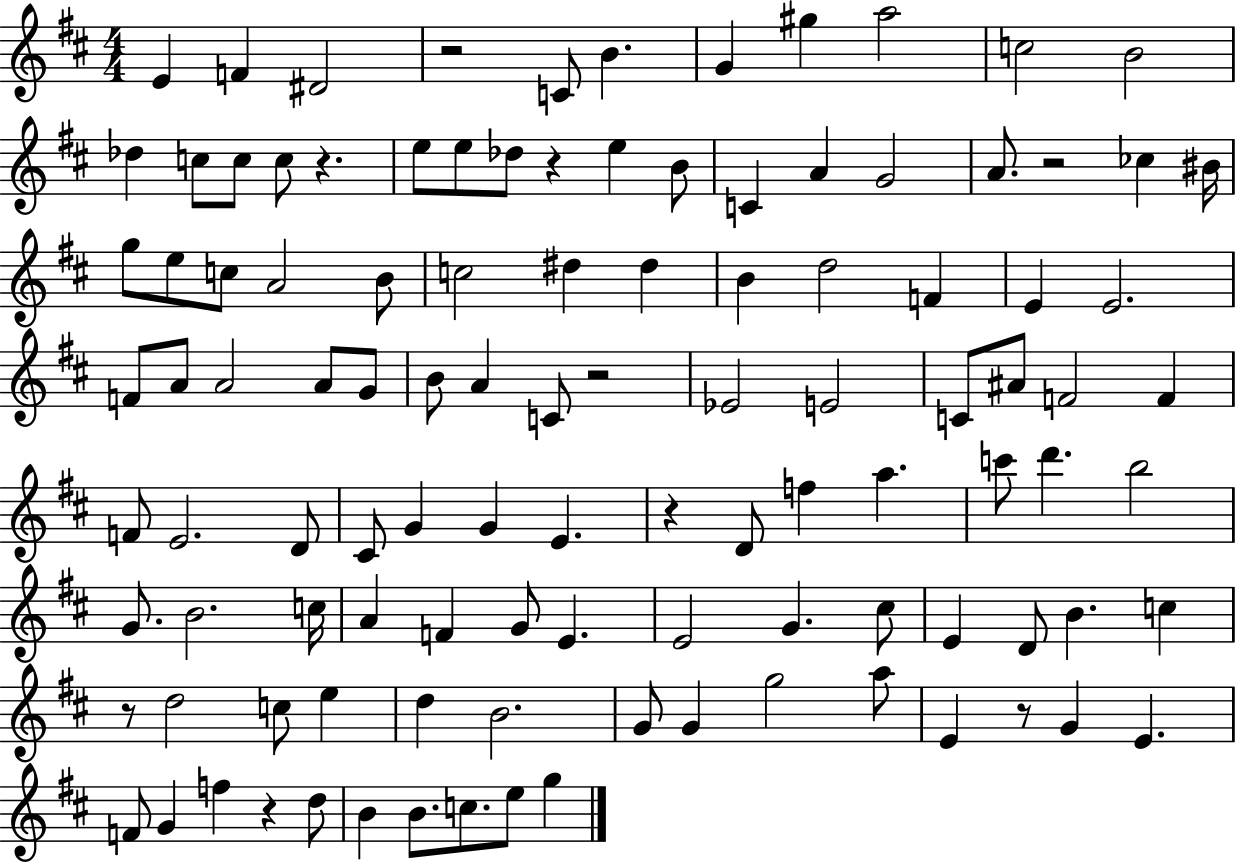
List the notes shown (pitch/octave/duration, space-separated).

E4/q F4/q D#4/h R/h C4/e B4/q. G4/q G#5/q A5/h C5/h B4/h Db5/q C5/e C5/e C5/e R/q. E5/e E5/e Db5/e R/q E5/q B4/e C4/q A4/q G4/h A4/e. R/h Cb5/q B#4/s G5/e E5/e C5/e A4/h B4/e C5/h D#5/q D#5/q B4/q D5/h F4/q E4/q E4/h. F4/e A4/e A4/h A4/e G4/e B4/e A4/q C4/e R/h Eb4/h E4/h C4/e A#4/e F4/h F4/q F4/e E4/h. D4/e C#4/e G4/q G4/q E4/q. R/q D4/e F5/q A5/q. C6/e D6/q. B5/h G4/e. B4/h. C5/s A4/q F4/q G4/e E4/q. E4/h G4/q. C#5/e E4/q D4/e B4/q. C5/q R/e D5/h C5/e E5/q D5/q B4/h. G4/e G4/q G5/h A5/e E4/q R/e G4/q E4/q. F4/e G4/q F5/q R/q D5/e B4/q B4/e. C5/e. E5/e G5/q